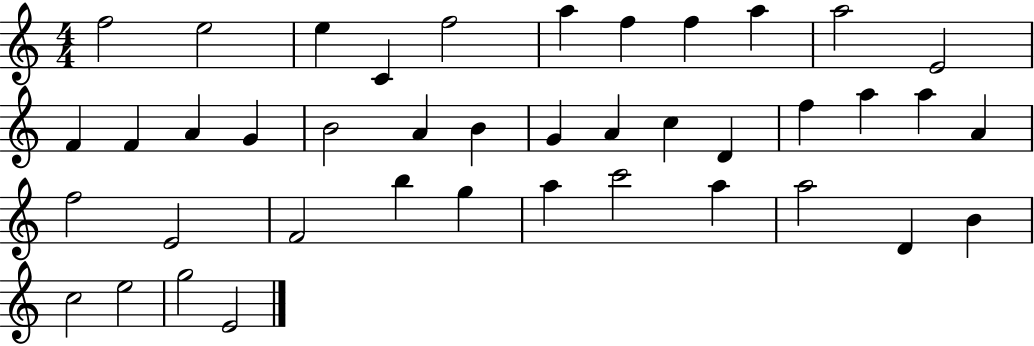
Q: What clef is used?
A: treble